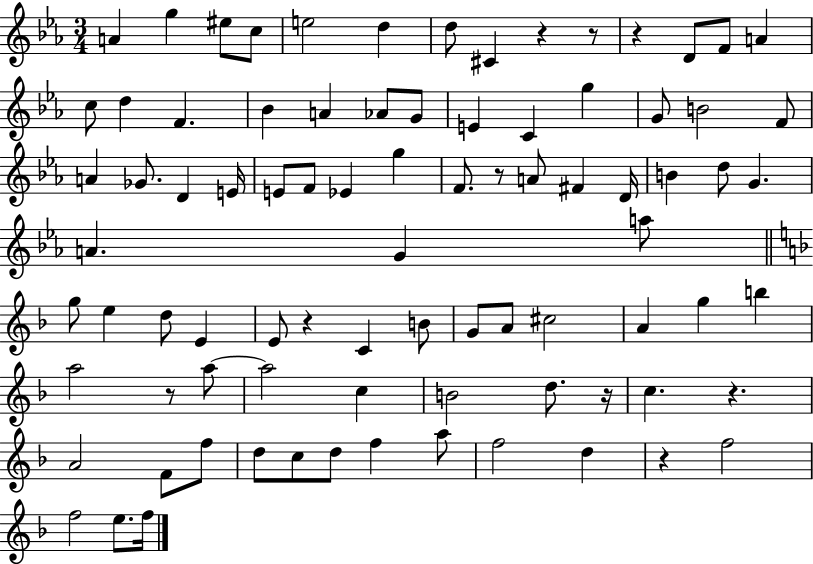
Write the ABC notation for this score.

X:1
T:
M:3/4
L:1/8
K:Eb
=A2 g2 ^e c | =e4 d2 | d ^C2 z2 z | z2 D F =A2 |
c d2 F3 | B2 =A2 _A G | =E2 C2 g2 | G =B4 F |
=A2 _G3/2 D2 =E/2 | =E F _E2 g2 | F3/2 z =A ^F2 D/2 | =B2 d G3 |
=A3 G2 =a ||
K:F
g e2 d E2 | E z2 C2 =B | G A ^c4 | A2 g2 =b2 |
a4 z a- | a4 c2 | =B4 d3/2 z/2 | c3 z3 |
A4 F f | d c d f2 a | f4 d2 | z2 f4 |
f4 e3/2 f/2 |]